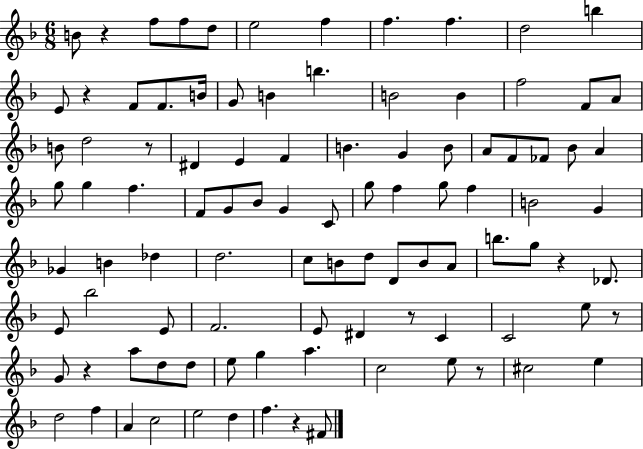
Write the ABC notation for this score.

X:1
T:
M:6/8
L:1/8
K:F
=B z2 f f d | e4 f2 | f3 f3 | d4 =b2 |
E z2 F F3/2 =B/2 | G =B2 =b3 | =B4 =B2 | f4 F A |
=B d4 z | ^D2 E2 F2 | =B3 G2 =B | A F _F B A2 |
g g2 f3 | F G B G2 C | g f2 g f2 | =B4 G2 |
_G2 =B2 _d2 | d6 | c =B d D =B A | =b3/2 g z2 _D3/2 |
E b4 E | F6 | E ^D2 z C2 | C4 e z |
G z2 a d d | e g2 a3 | c4 e z | ^c4 e2 |
d4 f2 | A2 c4 | e4 d2 | f3 z2 ^F |]